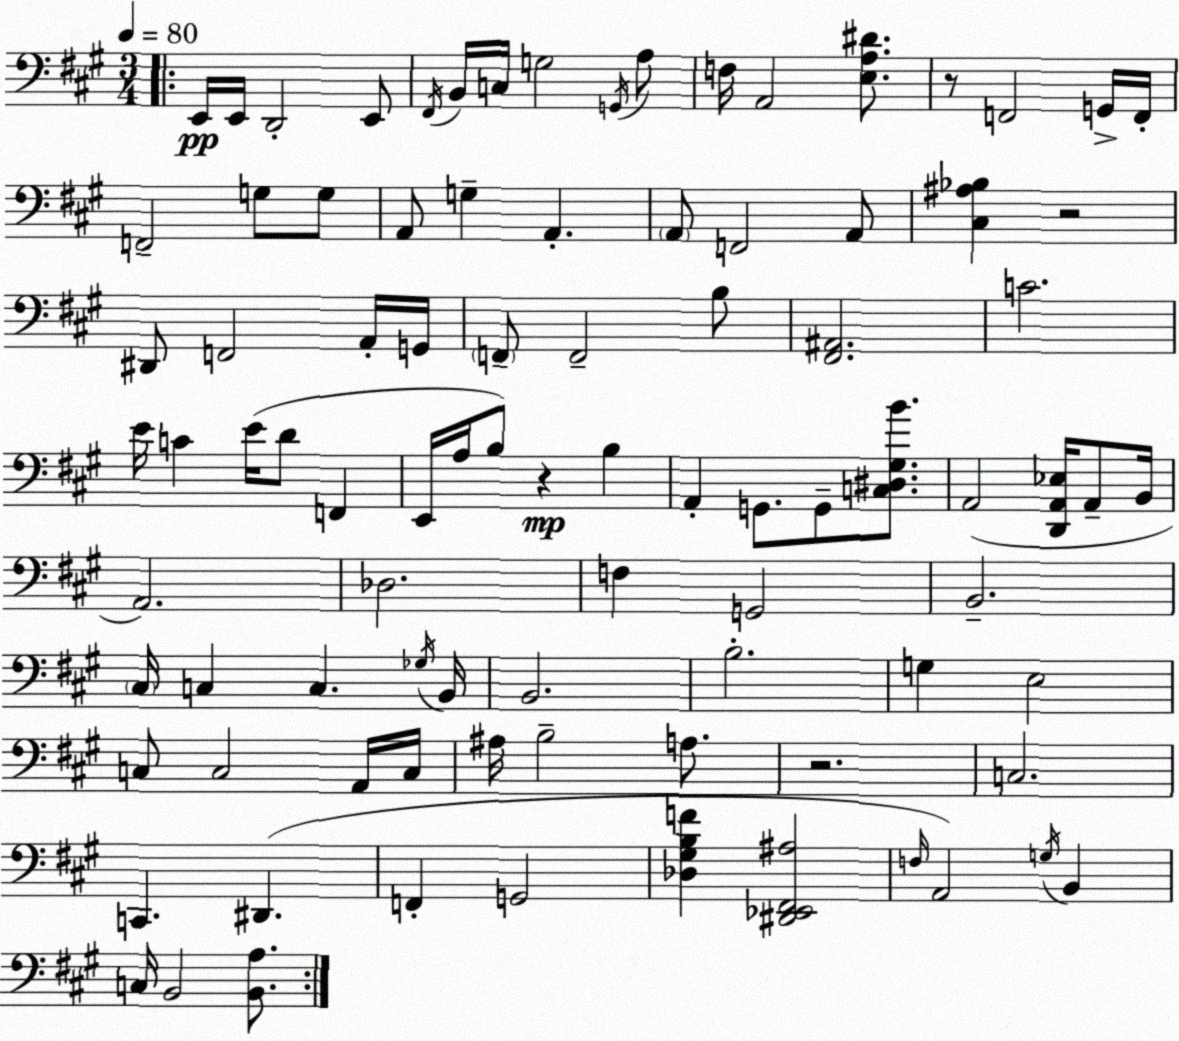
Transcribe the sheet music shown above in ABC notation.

X:1
T:
M:3/4
L:1/8
Q:1/4=80
K:A clef=bass
|: !pp!E,,/2 E,,/2 .D,,4 E,, | {/F,,/2} B,,/2 =C,/2 =G,4 {/=G,,/2} A, | =F,/2 A,,4 [E,A,^D]3/2 | z =F,,4 !accent!=G,,/2 .=F,,/2 |
!tenuto!=F,,4 =G, =G, | A,, !tenuto!=G,2 .A,,3 | A,, =F,,4 A,, | [C,^A,_B,]2 z4 |
^D,, =F,,4 .A,,/2 =G,,/2 | !tenuto!=F,, !tenuto!=F,,4 B, | [F,,^A,,]6 | =C6 |
E/2 =C2 (E/2 D =F,,2 | E,,/2 A,/2 B,) !mp!z2 B,2 | .A,,2 =G,,3/2 !tenuto!=G,, [=C,^D,^G,B]3/2 | (A,,4 [D,,A,,_E,]/2 !tenuto!A,, B,,/2 |
A,,6) | _D,6 | =F,2 =G,,4 | !tenuto!B,,6 |
C,/2 =C,2 =C,3 {/_G,/2} B,,/2 | B,,6 | .B,6 | =G,2 E,4 |
=C, =C,4 A,,/2 =C,/2 | ^A,/2 !tenuto!B,4 =A,3/2 | z6 | =C,6 |
=C,,3 (^D,,3 | .=F,,2 =G,,4 | [_D,G,B,=F]2 [^D,,_E,,^F,,^A,]4 | {=F,/2} A,,4) {/=G,/2} B,,2 |
=C,/2 B,,4 [B,,A,]3/2 :|